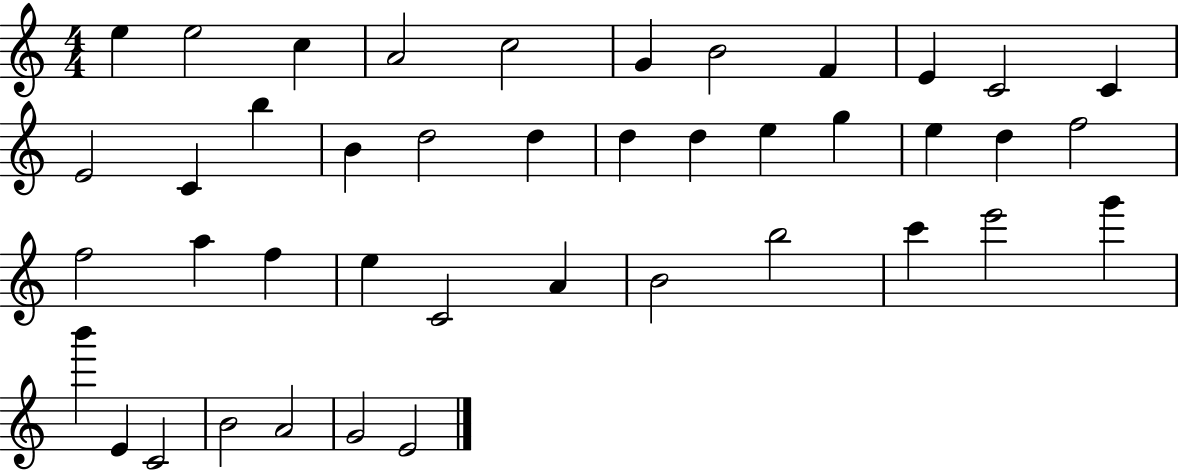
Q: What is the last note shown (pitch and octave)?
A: E4